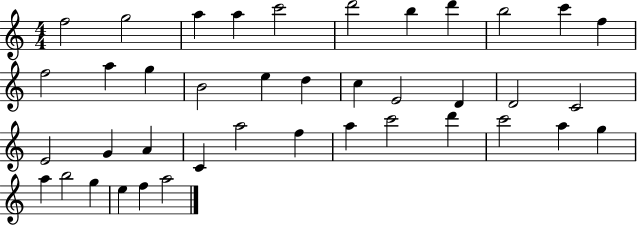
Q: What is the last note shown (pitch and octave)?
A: A5